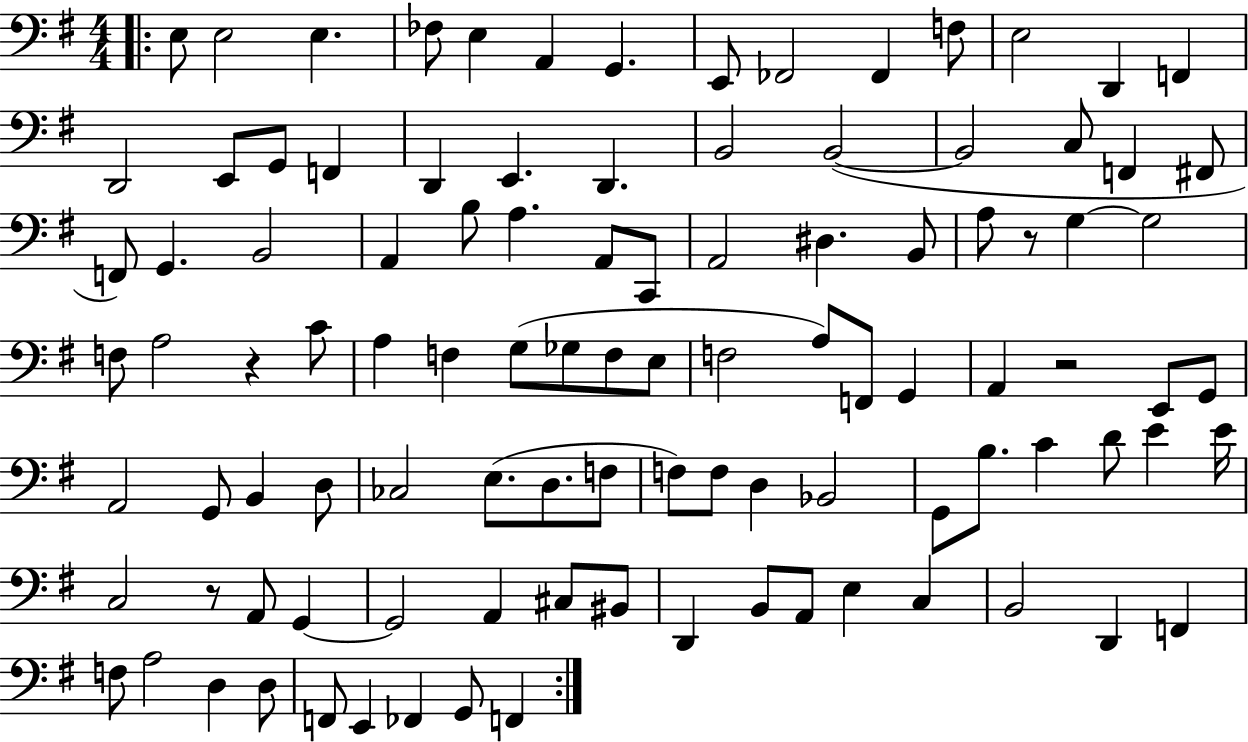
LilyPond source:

{
  \clef bass
  \numericTimeSignature
  \time 4/4
  \key g \major
  \repeat volta 2 { \bar ".|:" e8 e2 e4. | fes8 e4 a,4 g,4. | e,8 fes,2 fes,4 f8 | e2 d,4 f,4 | \break d,2 e,8 g,8 f,4 | d,4 e,4. d,4. | b,2 b,2~( | b,2 c8 f,4 fis,8 | \break f,8) g,4. b,2 | a,4 b8 a4. a,8 c,8 | a,2 dis4. b,8 | a8 r8 g4~ g2 | \break f8 a2 r4 c'8 | a4 f4 g8( ges8 f8 e8 | f2 a8) f,8 g,4 | a,4 r2 e,8 g,8 | \break a,2 g,8 b,4 d8 | ces2 e8.( d8. f8 | f8) f8 d4 bes,2 | g,8 b8. c'4 d'8 e'4 e'16 | \break c2 r8 a,8 g,4~ | g,2 a,4 cis8 bis,8 | d,4 b,8 a,8 e4 c4 | b,2 d,4 f,4 | \break f8 a2 d4 d8 | f,8 e,4 fes,4 g,8 f,4 | }
}